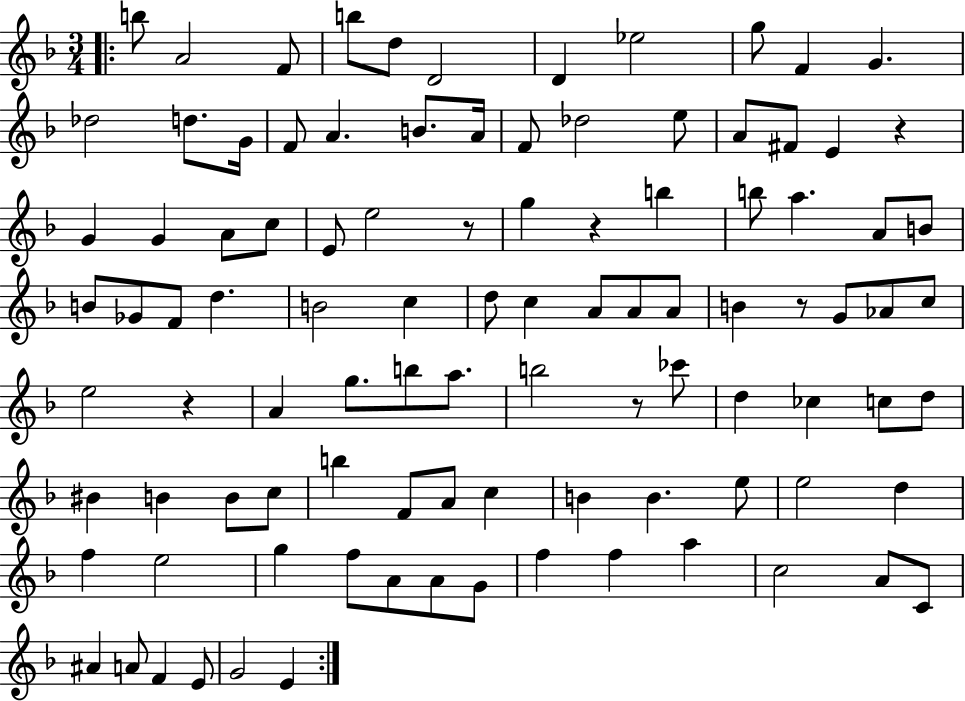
B5/e A4/h F4/e B5/e D5/e D4/h D4/q Eb5/h G5/e F4/q G4/q. Db5/h D5/e. G4/s F4/e A4/q. B4/e. A4/s F4/e Db5/h E5/e A4/e F#4/e E4/q R/q G4/q G4/q A4/e C5/e E4/e E5/h R/e G5/q R/q B5/q B5/e A5/q. A4/e B4/e B4/e Gb4/e F4/e D5/q. B4/h C5/q D5/e C5/q A4/e A4/e A4/e B4/q R/e G4/e Ab4/e C5/e E5/h R/q A4/q G5/e. B5/e A5/e. B5/h R/e Cb6/e D5/q Cb5/q C5/e D5/e B#4/q B4/q B4/e C5/e B5/q F4/e A4/e C5/q B4/q B4/q. E5/e E5/h D5/q F5/q E5/h G5/q F5/e A4/e A4/e G4/e F5/q F5/q A5/q C5/h A4/e C4/e A#4/q A4/e F4/q E4/e G4/h E4/q